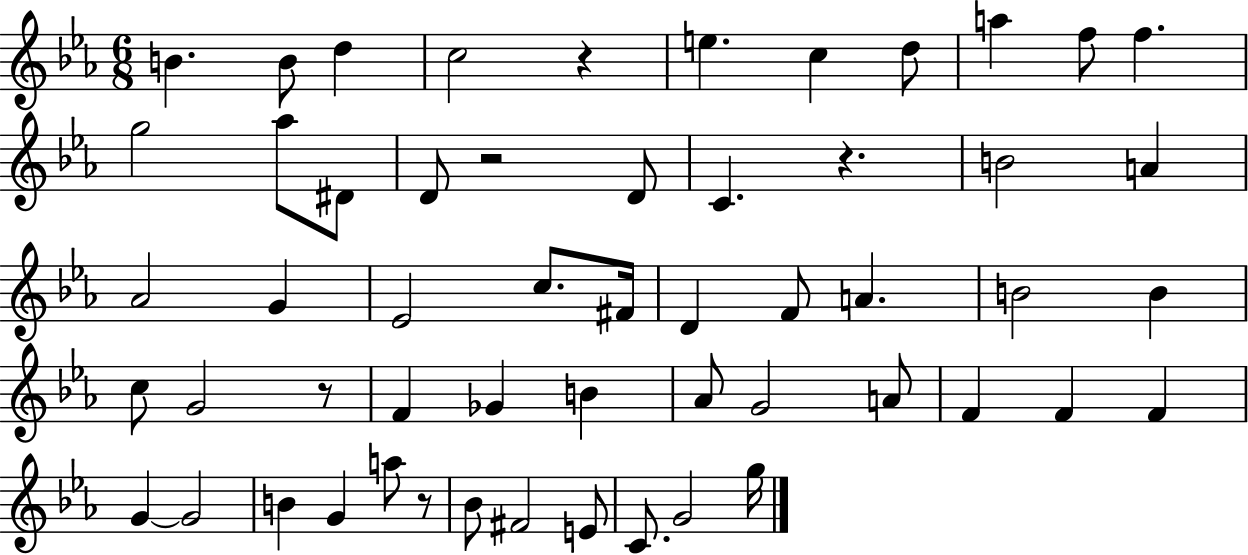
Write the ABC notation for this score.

X:1
T:
M:6/8
L:1/8
K:Eb
=B3 =B d2 | c4 z2 | =e3 c2 d | =a2 f f3 |
g4 a ^D | D z4 D | C3 z3 | =B4 =A2 |
A4 G2 | E4 c3/2 ^F/2 | D2 F =A3 | =B4 =B2 |
c G4 z | F2 _G2 =B2 | A G4 =A | F2 F2 F2 |
G2- G4 | =B2 G2 =a z | B ^F4 =E | C3/2 G4 g/2 |]